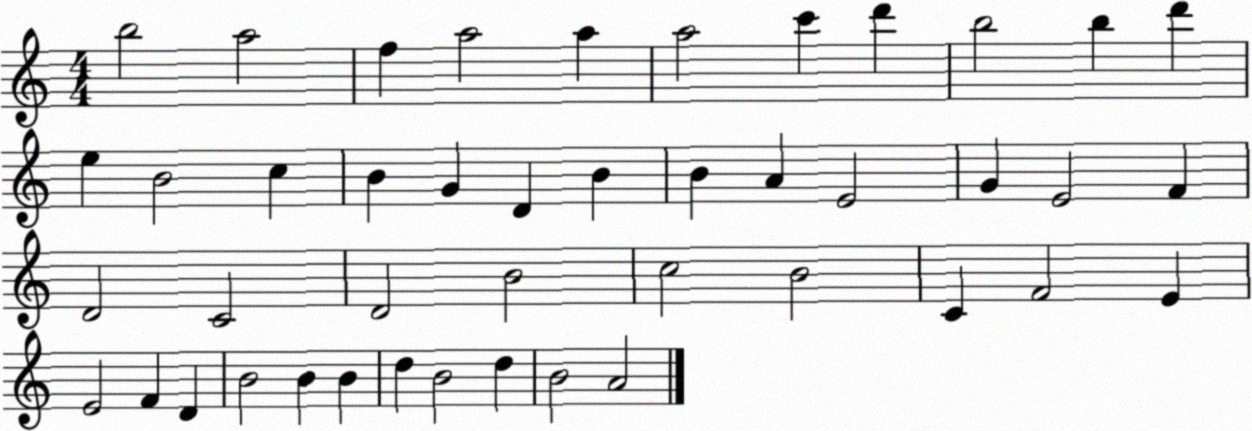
X:1
T:
M:4/4
L:1/8
K:C
b4 a4 | f2 a4 a2 | a4 c'2 d'2 | b4 b2 d'2 |
e2 B4 c2 | B2 G2 D2 B2 | B2 A2 E4 | G2 E4 F2 |
D4 C4 | D4 B4 | c4 B4 | C2 F4 E2 |
E4 F2 D2 | B4 B2 B2 | d2 B4 d2 | B4 A4 |]